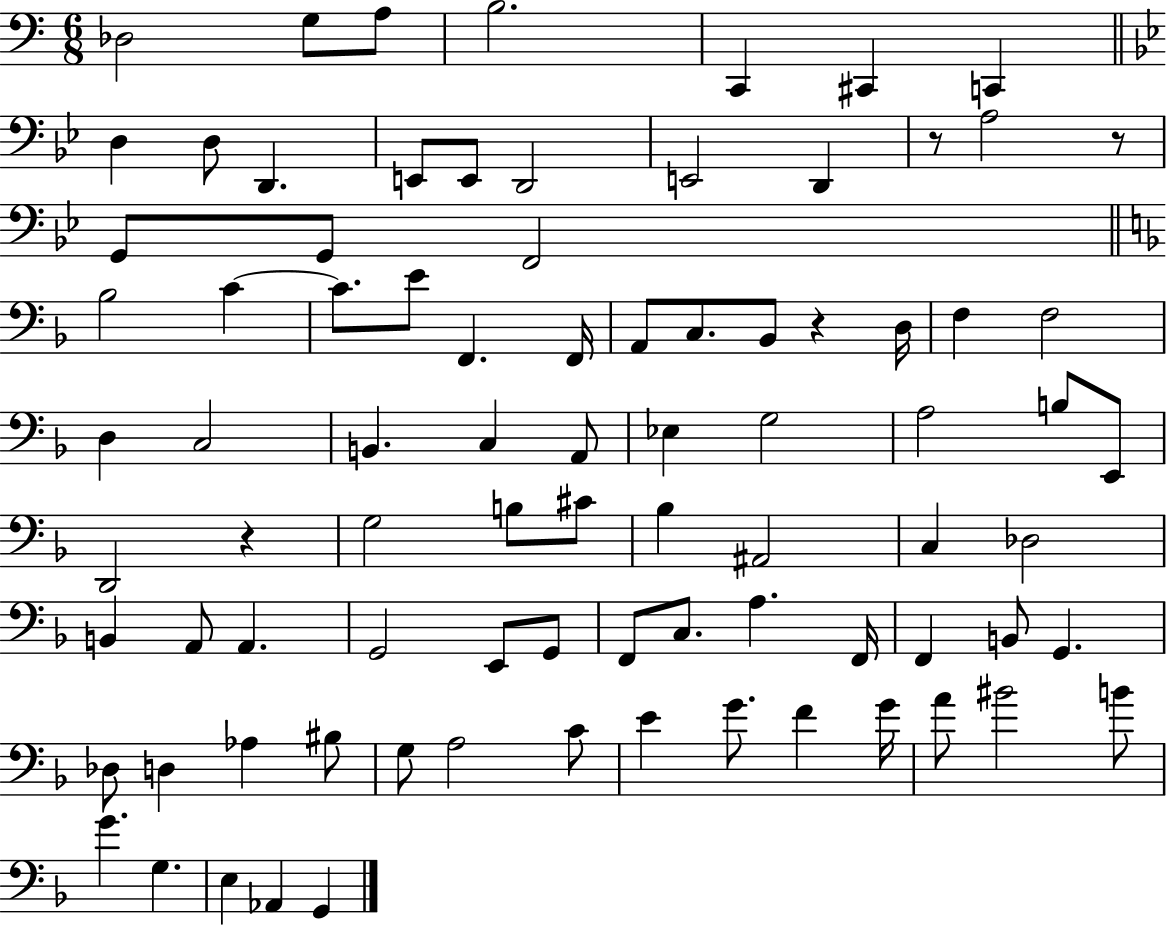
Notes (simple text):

Db3/h G3/e A3/e B3/h. C2/q C#2/q C2/q D3/q D3/e D2/q. E2/e E2/e D2/h E2/h D2/q R/e A3/h R/e G2/e G2/e F2/h Bb3/h C4/q C4/e. E4/e F2/q. F2/s A2/e C3/e. Bb2/e R/q D3/s F3/q F3/h D3/q C3/h B2/q. C3/q A2/e Eb3/q G3/h A3/h B3/e E2/e D2/h R/q G3/h B3/e C#4/e Bb3/q A#2/h C3/q Db3/h B2/q A2/e A2/q. G2/h E2/e G2/e F2/e C3/e. A3/q. F2/s F2/q B2/e G2/q. Db3/e D3/q Ab3/q B#3/e G3/e A3/h C4/e E4/q G4/e. F4/q G4/s A4/e B#4/h B4/e G4/q. G3/q. E3/q Ab2/q G2/q